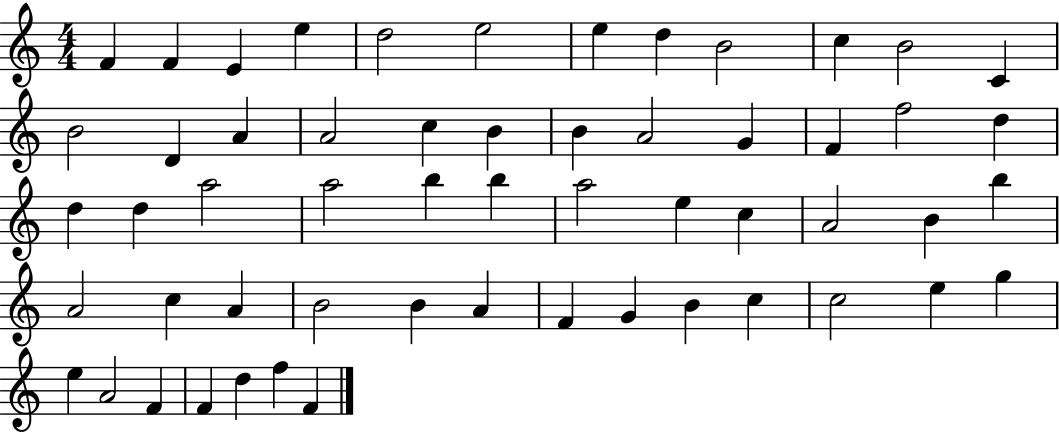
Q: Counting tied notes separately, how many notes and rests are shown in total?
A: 56